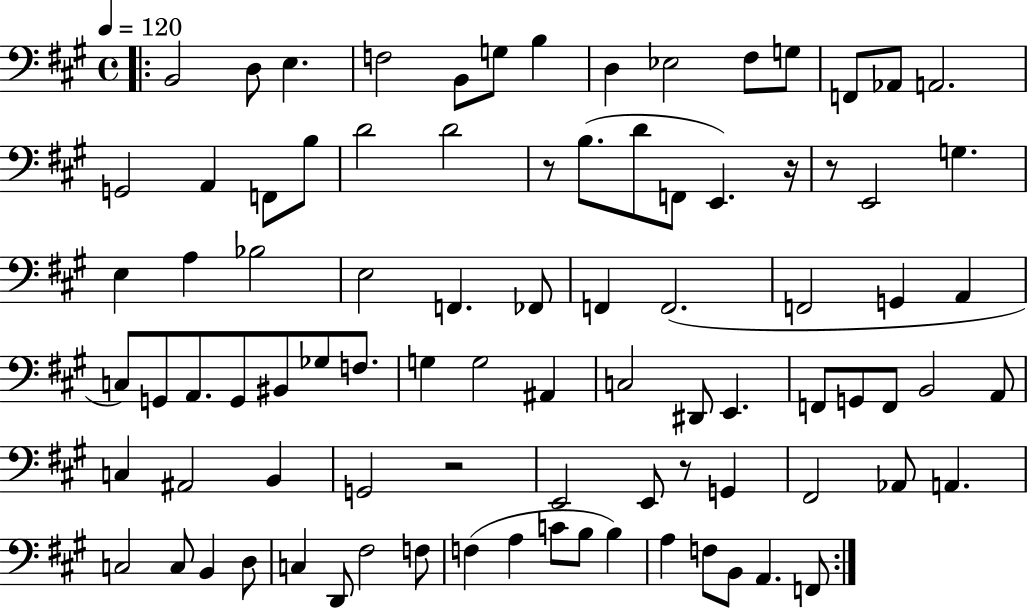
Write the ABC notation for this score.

X:1
T:
M:C
L:1/8
Q:1/4=120
K:A clef=bass
|: B,,4 D, E,3 | =F,4 B,, =G, B,2 | D,2 _E,4 F, =G, | =F,, _A,, =A,,6 |
=G,,4 A,,2 =F,, B, | D4 D4 | z (B,3/2 D =F,, E,,3) z/2 | z E,,4 =G,3 |
E,2 A,2 _B,4 | E,4 =F,,3 _F,, | =F,,2 (=F,,6 | =F,,4 =G,,2 A,,2 |
=C,) =G,, A,,3/2 =G,, ^B,, _G, =F,3/2 | =G,2 =G,4 ^A,,2 | =C,4 ^D,, E,,3 | =F,, =G,, =F,, B,,4 A,, |
=C,2 ^A,,4 B,,2 | =G,,4 z4 | E,,4 E,, z =G,,2 | F,,4 _A,, =A,,3 |
=C,4 =C, B,,2 D, | =C,2 D,, F,4 =F, | (=F,2 A,2 =C B, B,2) | A,2 =F, B,, A,,3 =F,, :|